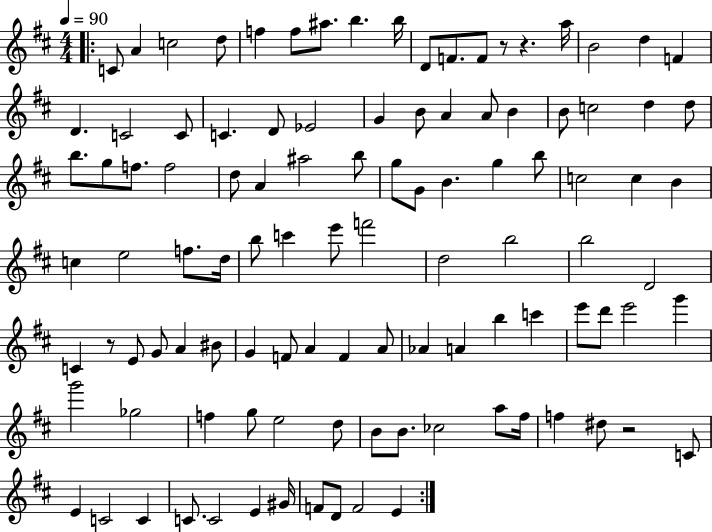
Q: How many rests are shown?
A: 4